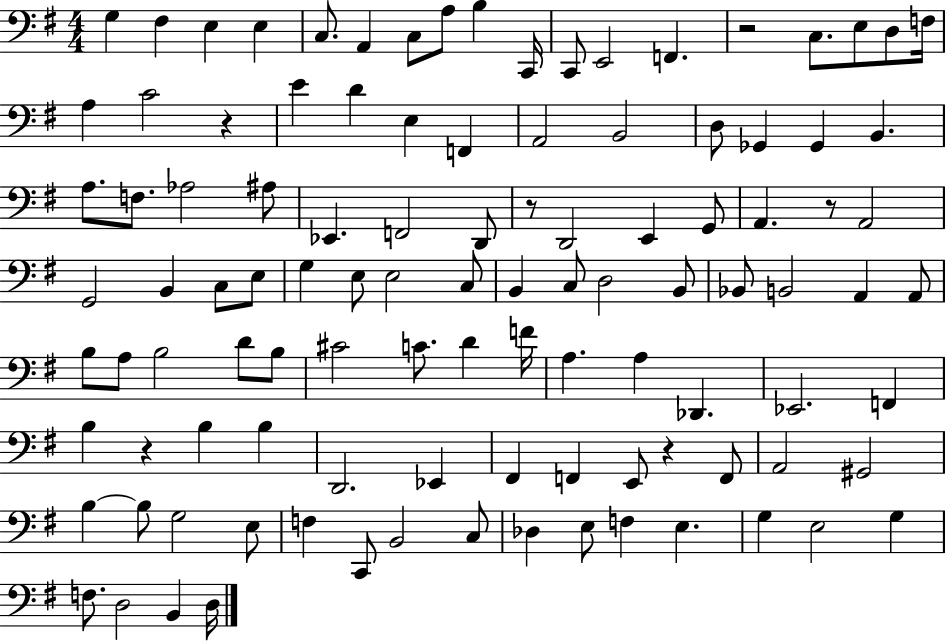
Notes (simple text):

G3/q F#3/q E3/q E3/q C3/e. A2/q C3/e A3/e B3/q C2/s C2/e E2/h F2/q. R/h C3/e. E3/e D3/e F3/s A3/q C4/h R/q E4/q D4/q E3/q F2/q A2/h B2/h D3/e Gb2/q Gb2/q B2/q. A3/e. F3/e. Ab3/h A#3/e Eb2/q. F2/h D2/e R/e D2/h E2/q G2/e A2/q. R/e A2/h G2/h B2/q C3/e E3/e G3/q E3/e E3/h C3/e B2/q C3/e D3/h B2/e Bb2/e B2/h A2/q A2/e B3/e A3/e B3/h D4/e B3/e C#4/h C4/e. D4/q F4/s A3/q. A3/q Db2/q. Eb2/h. F2/q B3/q R/q B3/q B3/q D2/h. Eb2/q F#2/q F2/q E2/e R/q F2/e A2/h G#2/h B3/q B3/e G3/h E3/e F3/q C2/e B2/h C3/e Db3/q E3/e F3/q E3/q. G3/q E3/h G3/q F3/e. D3/h B2/q D3/s